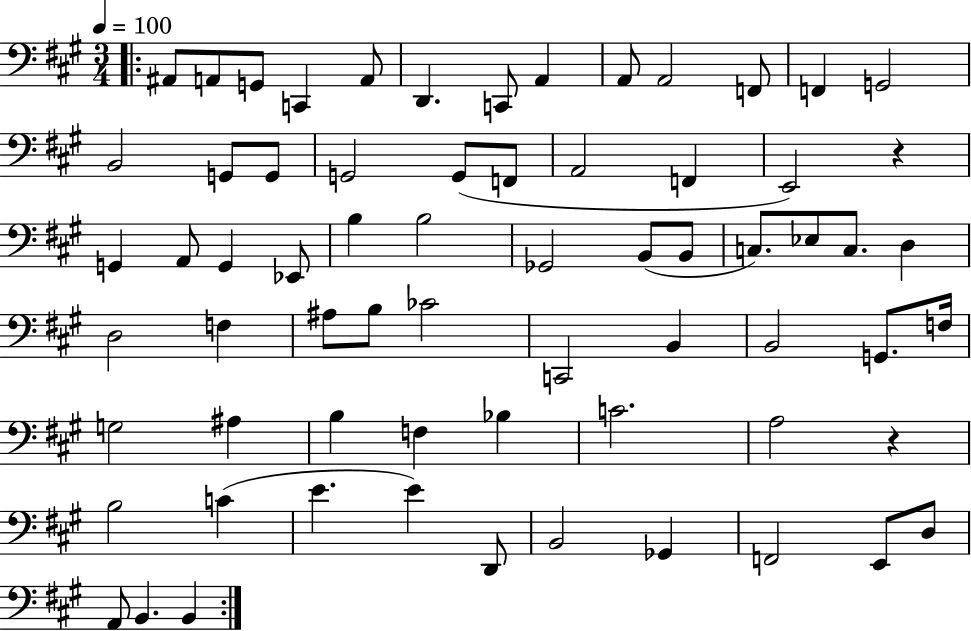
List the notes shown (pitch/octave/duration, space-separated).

A#2/e A2/e G2/e C2/q A2/e D2/q. C2/e A2/q A2/e A2/h F2/e F2/q G2/h B2/h G2/e G2/e G2/h G2/e F2/e A2/h F2/q E2/h R/q G2/q A2/e G2/q Eb2/e B3/q B3/h Gb2/h B2/e B2/e C3/e. Eb3/e C3/e. D3/q D3/h F3/q A#3/e B3/e Cb4/h C2/h B2/q B2/h G2/e. F3/s G3/h A#3/q B3/q F3/q Bb3/q C4/h. A3/h R/q B3/h C4/q E4/q. E4/q D2/e B2/h Gb2/q F2/h E2/e D3/e A2/e B2/q. B2/q